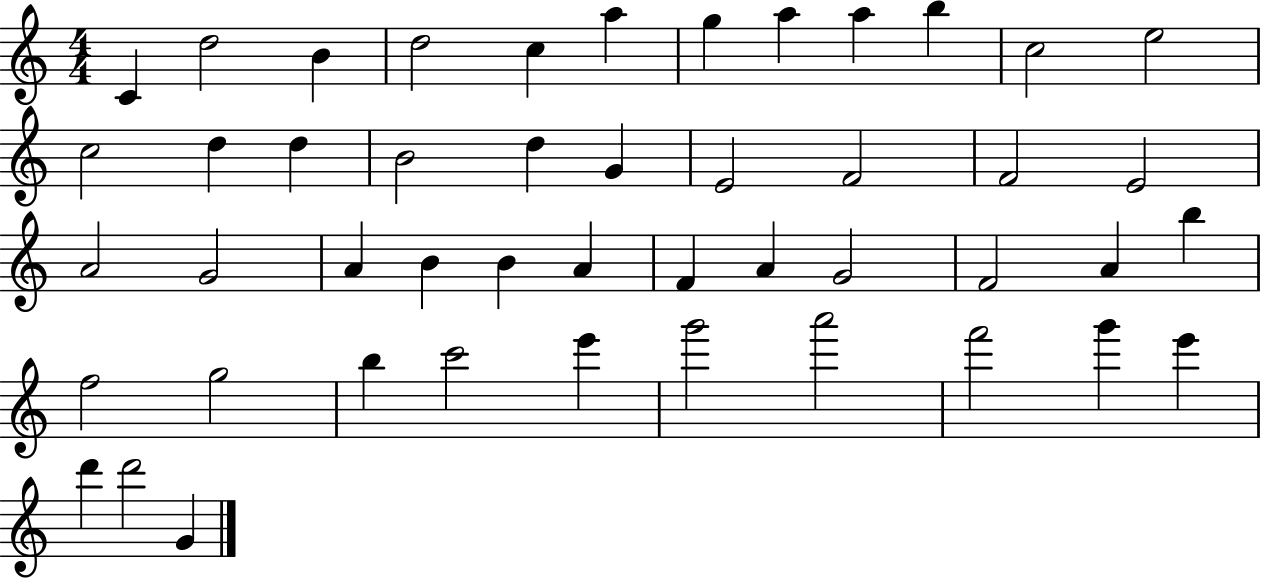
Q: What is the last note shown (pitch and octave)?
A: G4